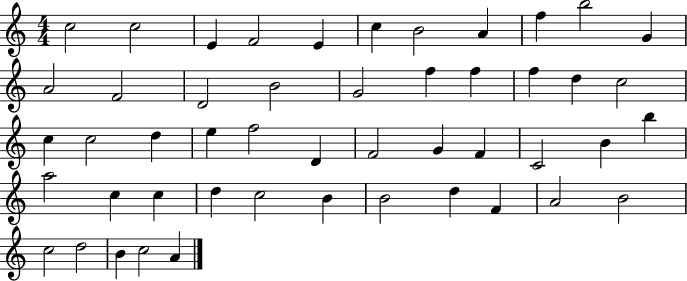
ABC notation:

X:1
T:
M:4/4
L:1/8
K:C
c4 c4 | E2 F4 E2 | c2 B4 A2 | f2 b4 G2 |
A4 F4 | D4 B4 | G4 f2 f2 | f2 d2 c4 |
c2 c4 d2 | e2 f4 D2 | F4 G2 F2 | C4 B2 b2 |
a4 c2 c2 | d2 c4 B2 | B4 d2 F2 | A4 B4 |
c4 d4 | B2 c4 A2 |]